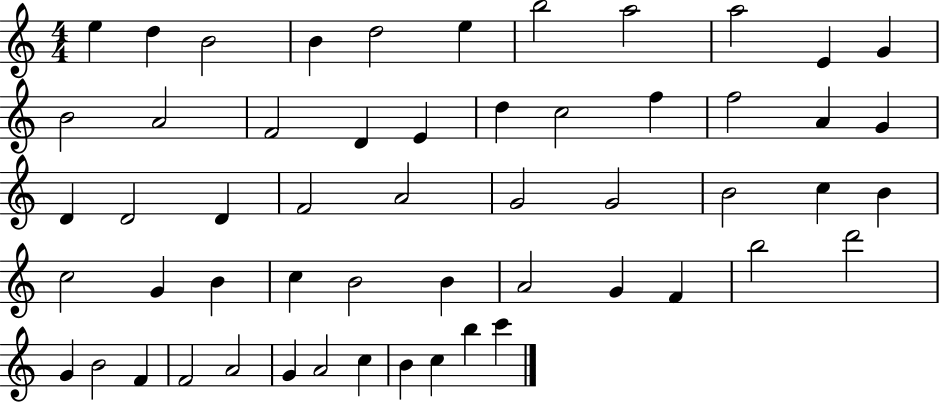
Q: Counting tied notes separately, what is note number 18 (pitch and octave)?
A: C5